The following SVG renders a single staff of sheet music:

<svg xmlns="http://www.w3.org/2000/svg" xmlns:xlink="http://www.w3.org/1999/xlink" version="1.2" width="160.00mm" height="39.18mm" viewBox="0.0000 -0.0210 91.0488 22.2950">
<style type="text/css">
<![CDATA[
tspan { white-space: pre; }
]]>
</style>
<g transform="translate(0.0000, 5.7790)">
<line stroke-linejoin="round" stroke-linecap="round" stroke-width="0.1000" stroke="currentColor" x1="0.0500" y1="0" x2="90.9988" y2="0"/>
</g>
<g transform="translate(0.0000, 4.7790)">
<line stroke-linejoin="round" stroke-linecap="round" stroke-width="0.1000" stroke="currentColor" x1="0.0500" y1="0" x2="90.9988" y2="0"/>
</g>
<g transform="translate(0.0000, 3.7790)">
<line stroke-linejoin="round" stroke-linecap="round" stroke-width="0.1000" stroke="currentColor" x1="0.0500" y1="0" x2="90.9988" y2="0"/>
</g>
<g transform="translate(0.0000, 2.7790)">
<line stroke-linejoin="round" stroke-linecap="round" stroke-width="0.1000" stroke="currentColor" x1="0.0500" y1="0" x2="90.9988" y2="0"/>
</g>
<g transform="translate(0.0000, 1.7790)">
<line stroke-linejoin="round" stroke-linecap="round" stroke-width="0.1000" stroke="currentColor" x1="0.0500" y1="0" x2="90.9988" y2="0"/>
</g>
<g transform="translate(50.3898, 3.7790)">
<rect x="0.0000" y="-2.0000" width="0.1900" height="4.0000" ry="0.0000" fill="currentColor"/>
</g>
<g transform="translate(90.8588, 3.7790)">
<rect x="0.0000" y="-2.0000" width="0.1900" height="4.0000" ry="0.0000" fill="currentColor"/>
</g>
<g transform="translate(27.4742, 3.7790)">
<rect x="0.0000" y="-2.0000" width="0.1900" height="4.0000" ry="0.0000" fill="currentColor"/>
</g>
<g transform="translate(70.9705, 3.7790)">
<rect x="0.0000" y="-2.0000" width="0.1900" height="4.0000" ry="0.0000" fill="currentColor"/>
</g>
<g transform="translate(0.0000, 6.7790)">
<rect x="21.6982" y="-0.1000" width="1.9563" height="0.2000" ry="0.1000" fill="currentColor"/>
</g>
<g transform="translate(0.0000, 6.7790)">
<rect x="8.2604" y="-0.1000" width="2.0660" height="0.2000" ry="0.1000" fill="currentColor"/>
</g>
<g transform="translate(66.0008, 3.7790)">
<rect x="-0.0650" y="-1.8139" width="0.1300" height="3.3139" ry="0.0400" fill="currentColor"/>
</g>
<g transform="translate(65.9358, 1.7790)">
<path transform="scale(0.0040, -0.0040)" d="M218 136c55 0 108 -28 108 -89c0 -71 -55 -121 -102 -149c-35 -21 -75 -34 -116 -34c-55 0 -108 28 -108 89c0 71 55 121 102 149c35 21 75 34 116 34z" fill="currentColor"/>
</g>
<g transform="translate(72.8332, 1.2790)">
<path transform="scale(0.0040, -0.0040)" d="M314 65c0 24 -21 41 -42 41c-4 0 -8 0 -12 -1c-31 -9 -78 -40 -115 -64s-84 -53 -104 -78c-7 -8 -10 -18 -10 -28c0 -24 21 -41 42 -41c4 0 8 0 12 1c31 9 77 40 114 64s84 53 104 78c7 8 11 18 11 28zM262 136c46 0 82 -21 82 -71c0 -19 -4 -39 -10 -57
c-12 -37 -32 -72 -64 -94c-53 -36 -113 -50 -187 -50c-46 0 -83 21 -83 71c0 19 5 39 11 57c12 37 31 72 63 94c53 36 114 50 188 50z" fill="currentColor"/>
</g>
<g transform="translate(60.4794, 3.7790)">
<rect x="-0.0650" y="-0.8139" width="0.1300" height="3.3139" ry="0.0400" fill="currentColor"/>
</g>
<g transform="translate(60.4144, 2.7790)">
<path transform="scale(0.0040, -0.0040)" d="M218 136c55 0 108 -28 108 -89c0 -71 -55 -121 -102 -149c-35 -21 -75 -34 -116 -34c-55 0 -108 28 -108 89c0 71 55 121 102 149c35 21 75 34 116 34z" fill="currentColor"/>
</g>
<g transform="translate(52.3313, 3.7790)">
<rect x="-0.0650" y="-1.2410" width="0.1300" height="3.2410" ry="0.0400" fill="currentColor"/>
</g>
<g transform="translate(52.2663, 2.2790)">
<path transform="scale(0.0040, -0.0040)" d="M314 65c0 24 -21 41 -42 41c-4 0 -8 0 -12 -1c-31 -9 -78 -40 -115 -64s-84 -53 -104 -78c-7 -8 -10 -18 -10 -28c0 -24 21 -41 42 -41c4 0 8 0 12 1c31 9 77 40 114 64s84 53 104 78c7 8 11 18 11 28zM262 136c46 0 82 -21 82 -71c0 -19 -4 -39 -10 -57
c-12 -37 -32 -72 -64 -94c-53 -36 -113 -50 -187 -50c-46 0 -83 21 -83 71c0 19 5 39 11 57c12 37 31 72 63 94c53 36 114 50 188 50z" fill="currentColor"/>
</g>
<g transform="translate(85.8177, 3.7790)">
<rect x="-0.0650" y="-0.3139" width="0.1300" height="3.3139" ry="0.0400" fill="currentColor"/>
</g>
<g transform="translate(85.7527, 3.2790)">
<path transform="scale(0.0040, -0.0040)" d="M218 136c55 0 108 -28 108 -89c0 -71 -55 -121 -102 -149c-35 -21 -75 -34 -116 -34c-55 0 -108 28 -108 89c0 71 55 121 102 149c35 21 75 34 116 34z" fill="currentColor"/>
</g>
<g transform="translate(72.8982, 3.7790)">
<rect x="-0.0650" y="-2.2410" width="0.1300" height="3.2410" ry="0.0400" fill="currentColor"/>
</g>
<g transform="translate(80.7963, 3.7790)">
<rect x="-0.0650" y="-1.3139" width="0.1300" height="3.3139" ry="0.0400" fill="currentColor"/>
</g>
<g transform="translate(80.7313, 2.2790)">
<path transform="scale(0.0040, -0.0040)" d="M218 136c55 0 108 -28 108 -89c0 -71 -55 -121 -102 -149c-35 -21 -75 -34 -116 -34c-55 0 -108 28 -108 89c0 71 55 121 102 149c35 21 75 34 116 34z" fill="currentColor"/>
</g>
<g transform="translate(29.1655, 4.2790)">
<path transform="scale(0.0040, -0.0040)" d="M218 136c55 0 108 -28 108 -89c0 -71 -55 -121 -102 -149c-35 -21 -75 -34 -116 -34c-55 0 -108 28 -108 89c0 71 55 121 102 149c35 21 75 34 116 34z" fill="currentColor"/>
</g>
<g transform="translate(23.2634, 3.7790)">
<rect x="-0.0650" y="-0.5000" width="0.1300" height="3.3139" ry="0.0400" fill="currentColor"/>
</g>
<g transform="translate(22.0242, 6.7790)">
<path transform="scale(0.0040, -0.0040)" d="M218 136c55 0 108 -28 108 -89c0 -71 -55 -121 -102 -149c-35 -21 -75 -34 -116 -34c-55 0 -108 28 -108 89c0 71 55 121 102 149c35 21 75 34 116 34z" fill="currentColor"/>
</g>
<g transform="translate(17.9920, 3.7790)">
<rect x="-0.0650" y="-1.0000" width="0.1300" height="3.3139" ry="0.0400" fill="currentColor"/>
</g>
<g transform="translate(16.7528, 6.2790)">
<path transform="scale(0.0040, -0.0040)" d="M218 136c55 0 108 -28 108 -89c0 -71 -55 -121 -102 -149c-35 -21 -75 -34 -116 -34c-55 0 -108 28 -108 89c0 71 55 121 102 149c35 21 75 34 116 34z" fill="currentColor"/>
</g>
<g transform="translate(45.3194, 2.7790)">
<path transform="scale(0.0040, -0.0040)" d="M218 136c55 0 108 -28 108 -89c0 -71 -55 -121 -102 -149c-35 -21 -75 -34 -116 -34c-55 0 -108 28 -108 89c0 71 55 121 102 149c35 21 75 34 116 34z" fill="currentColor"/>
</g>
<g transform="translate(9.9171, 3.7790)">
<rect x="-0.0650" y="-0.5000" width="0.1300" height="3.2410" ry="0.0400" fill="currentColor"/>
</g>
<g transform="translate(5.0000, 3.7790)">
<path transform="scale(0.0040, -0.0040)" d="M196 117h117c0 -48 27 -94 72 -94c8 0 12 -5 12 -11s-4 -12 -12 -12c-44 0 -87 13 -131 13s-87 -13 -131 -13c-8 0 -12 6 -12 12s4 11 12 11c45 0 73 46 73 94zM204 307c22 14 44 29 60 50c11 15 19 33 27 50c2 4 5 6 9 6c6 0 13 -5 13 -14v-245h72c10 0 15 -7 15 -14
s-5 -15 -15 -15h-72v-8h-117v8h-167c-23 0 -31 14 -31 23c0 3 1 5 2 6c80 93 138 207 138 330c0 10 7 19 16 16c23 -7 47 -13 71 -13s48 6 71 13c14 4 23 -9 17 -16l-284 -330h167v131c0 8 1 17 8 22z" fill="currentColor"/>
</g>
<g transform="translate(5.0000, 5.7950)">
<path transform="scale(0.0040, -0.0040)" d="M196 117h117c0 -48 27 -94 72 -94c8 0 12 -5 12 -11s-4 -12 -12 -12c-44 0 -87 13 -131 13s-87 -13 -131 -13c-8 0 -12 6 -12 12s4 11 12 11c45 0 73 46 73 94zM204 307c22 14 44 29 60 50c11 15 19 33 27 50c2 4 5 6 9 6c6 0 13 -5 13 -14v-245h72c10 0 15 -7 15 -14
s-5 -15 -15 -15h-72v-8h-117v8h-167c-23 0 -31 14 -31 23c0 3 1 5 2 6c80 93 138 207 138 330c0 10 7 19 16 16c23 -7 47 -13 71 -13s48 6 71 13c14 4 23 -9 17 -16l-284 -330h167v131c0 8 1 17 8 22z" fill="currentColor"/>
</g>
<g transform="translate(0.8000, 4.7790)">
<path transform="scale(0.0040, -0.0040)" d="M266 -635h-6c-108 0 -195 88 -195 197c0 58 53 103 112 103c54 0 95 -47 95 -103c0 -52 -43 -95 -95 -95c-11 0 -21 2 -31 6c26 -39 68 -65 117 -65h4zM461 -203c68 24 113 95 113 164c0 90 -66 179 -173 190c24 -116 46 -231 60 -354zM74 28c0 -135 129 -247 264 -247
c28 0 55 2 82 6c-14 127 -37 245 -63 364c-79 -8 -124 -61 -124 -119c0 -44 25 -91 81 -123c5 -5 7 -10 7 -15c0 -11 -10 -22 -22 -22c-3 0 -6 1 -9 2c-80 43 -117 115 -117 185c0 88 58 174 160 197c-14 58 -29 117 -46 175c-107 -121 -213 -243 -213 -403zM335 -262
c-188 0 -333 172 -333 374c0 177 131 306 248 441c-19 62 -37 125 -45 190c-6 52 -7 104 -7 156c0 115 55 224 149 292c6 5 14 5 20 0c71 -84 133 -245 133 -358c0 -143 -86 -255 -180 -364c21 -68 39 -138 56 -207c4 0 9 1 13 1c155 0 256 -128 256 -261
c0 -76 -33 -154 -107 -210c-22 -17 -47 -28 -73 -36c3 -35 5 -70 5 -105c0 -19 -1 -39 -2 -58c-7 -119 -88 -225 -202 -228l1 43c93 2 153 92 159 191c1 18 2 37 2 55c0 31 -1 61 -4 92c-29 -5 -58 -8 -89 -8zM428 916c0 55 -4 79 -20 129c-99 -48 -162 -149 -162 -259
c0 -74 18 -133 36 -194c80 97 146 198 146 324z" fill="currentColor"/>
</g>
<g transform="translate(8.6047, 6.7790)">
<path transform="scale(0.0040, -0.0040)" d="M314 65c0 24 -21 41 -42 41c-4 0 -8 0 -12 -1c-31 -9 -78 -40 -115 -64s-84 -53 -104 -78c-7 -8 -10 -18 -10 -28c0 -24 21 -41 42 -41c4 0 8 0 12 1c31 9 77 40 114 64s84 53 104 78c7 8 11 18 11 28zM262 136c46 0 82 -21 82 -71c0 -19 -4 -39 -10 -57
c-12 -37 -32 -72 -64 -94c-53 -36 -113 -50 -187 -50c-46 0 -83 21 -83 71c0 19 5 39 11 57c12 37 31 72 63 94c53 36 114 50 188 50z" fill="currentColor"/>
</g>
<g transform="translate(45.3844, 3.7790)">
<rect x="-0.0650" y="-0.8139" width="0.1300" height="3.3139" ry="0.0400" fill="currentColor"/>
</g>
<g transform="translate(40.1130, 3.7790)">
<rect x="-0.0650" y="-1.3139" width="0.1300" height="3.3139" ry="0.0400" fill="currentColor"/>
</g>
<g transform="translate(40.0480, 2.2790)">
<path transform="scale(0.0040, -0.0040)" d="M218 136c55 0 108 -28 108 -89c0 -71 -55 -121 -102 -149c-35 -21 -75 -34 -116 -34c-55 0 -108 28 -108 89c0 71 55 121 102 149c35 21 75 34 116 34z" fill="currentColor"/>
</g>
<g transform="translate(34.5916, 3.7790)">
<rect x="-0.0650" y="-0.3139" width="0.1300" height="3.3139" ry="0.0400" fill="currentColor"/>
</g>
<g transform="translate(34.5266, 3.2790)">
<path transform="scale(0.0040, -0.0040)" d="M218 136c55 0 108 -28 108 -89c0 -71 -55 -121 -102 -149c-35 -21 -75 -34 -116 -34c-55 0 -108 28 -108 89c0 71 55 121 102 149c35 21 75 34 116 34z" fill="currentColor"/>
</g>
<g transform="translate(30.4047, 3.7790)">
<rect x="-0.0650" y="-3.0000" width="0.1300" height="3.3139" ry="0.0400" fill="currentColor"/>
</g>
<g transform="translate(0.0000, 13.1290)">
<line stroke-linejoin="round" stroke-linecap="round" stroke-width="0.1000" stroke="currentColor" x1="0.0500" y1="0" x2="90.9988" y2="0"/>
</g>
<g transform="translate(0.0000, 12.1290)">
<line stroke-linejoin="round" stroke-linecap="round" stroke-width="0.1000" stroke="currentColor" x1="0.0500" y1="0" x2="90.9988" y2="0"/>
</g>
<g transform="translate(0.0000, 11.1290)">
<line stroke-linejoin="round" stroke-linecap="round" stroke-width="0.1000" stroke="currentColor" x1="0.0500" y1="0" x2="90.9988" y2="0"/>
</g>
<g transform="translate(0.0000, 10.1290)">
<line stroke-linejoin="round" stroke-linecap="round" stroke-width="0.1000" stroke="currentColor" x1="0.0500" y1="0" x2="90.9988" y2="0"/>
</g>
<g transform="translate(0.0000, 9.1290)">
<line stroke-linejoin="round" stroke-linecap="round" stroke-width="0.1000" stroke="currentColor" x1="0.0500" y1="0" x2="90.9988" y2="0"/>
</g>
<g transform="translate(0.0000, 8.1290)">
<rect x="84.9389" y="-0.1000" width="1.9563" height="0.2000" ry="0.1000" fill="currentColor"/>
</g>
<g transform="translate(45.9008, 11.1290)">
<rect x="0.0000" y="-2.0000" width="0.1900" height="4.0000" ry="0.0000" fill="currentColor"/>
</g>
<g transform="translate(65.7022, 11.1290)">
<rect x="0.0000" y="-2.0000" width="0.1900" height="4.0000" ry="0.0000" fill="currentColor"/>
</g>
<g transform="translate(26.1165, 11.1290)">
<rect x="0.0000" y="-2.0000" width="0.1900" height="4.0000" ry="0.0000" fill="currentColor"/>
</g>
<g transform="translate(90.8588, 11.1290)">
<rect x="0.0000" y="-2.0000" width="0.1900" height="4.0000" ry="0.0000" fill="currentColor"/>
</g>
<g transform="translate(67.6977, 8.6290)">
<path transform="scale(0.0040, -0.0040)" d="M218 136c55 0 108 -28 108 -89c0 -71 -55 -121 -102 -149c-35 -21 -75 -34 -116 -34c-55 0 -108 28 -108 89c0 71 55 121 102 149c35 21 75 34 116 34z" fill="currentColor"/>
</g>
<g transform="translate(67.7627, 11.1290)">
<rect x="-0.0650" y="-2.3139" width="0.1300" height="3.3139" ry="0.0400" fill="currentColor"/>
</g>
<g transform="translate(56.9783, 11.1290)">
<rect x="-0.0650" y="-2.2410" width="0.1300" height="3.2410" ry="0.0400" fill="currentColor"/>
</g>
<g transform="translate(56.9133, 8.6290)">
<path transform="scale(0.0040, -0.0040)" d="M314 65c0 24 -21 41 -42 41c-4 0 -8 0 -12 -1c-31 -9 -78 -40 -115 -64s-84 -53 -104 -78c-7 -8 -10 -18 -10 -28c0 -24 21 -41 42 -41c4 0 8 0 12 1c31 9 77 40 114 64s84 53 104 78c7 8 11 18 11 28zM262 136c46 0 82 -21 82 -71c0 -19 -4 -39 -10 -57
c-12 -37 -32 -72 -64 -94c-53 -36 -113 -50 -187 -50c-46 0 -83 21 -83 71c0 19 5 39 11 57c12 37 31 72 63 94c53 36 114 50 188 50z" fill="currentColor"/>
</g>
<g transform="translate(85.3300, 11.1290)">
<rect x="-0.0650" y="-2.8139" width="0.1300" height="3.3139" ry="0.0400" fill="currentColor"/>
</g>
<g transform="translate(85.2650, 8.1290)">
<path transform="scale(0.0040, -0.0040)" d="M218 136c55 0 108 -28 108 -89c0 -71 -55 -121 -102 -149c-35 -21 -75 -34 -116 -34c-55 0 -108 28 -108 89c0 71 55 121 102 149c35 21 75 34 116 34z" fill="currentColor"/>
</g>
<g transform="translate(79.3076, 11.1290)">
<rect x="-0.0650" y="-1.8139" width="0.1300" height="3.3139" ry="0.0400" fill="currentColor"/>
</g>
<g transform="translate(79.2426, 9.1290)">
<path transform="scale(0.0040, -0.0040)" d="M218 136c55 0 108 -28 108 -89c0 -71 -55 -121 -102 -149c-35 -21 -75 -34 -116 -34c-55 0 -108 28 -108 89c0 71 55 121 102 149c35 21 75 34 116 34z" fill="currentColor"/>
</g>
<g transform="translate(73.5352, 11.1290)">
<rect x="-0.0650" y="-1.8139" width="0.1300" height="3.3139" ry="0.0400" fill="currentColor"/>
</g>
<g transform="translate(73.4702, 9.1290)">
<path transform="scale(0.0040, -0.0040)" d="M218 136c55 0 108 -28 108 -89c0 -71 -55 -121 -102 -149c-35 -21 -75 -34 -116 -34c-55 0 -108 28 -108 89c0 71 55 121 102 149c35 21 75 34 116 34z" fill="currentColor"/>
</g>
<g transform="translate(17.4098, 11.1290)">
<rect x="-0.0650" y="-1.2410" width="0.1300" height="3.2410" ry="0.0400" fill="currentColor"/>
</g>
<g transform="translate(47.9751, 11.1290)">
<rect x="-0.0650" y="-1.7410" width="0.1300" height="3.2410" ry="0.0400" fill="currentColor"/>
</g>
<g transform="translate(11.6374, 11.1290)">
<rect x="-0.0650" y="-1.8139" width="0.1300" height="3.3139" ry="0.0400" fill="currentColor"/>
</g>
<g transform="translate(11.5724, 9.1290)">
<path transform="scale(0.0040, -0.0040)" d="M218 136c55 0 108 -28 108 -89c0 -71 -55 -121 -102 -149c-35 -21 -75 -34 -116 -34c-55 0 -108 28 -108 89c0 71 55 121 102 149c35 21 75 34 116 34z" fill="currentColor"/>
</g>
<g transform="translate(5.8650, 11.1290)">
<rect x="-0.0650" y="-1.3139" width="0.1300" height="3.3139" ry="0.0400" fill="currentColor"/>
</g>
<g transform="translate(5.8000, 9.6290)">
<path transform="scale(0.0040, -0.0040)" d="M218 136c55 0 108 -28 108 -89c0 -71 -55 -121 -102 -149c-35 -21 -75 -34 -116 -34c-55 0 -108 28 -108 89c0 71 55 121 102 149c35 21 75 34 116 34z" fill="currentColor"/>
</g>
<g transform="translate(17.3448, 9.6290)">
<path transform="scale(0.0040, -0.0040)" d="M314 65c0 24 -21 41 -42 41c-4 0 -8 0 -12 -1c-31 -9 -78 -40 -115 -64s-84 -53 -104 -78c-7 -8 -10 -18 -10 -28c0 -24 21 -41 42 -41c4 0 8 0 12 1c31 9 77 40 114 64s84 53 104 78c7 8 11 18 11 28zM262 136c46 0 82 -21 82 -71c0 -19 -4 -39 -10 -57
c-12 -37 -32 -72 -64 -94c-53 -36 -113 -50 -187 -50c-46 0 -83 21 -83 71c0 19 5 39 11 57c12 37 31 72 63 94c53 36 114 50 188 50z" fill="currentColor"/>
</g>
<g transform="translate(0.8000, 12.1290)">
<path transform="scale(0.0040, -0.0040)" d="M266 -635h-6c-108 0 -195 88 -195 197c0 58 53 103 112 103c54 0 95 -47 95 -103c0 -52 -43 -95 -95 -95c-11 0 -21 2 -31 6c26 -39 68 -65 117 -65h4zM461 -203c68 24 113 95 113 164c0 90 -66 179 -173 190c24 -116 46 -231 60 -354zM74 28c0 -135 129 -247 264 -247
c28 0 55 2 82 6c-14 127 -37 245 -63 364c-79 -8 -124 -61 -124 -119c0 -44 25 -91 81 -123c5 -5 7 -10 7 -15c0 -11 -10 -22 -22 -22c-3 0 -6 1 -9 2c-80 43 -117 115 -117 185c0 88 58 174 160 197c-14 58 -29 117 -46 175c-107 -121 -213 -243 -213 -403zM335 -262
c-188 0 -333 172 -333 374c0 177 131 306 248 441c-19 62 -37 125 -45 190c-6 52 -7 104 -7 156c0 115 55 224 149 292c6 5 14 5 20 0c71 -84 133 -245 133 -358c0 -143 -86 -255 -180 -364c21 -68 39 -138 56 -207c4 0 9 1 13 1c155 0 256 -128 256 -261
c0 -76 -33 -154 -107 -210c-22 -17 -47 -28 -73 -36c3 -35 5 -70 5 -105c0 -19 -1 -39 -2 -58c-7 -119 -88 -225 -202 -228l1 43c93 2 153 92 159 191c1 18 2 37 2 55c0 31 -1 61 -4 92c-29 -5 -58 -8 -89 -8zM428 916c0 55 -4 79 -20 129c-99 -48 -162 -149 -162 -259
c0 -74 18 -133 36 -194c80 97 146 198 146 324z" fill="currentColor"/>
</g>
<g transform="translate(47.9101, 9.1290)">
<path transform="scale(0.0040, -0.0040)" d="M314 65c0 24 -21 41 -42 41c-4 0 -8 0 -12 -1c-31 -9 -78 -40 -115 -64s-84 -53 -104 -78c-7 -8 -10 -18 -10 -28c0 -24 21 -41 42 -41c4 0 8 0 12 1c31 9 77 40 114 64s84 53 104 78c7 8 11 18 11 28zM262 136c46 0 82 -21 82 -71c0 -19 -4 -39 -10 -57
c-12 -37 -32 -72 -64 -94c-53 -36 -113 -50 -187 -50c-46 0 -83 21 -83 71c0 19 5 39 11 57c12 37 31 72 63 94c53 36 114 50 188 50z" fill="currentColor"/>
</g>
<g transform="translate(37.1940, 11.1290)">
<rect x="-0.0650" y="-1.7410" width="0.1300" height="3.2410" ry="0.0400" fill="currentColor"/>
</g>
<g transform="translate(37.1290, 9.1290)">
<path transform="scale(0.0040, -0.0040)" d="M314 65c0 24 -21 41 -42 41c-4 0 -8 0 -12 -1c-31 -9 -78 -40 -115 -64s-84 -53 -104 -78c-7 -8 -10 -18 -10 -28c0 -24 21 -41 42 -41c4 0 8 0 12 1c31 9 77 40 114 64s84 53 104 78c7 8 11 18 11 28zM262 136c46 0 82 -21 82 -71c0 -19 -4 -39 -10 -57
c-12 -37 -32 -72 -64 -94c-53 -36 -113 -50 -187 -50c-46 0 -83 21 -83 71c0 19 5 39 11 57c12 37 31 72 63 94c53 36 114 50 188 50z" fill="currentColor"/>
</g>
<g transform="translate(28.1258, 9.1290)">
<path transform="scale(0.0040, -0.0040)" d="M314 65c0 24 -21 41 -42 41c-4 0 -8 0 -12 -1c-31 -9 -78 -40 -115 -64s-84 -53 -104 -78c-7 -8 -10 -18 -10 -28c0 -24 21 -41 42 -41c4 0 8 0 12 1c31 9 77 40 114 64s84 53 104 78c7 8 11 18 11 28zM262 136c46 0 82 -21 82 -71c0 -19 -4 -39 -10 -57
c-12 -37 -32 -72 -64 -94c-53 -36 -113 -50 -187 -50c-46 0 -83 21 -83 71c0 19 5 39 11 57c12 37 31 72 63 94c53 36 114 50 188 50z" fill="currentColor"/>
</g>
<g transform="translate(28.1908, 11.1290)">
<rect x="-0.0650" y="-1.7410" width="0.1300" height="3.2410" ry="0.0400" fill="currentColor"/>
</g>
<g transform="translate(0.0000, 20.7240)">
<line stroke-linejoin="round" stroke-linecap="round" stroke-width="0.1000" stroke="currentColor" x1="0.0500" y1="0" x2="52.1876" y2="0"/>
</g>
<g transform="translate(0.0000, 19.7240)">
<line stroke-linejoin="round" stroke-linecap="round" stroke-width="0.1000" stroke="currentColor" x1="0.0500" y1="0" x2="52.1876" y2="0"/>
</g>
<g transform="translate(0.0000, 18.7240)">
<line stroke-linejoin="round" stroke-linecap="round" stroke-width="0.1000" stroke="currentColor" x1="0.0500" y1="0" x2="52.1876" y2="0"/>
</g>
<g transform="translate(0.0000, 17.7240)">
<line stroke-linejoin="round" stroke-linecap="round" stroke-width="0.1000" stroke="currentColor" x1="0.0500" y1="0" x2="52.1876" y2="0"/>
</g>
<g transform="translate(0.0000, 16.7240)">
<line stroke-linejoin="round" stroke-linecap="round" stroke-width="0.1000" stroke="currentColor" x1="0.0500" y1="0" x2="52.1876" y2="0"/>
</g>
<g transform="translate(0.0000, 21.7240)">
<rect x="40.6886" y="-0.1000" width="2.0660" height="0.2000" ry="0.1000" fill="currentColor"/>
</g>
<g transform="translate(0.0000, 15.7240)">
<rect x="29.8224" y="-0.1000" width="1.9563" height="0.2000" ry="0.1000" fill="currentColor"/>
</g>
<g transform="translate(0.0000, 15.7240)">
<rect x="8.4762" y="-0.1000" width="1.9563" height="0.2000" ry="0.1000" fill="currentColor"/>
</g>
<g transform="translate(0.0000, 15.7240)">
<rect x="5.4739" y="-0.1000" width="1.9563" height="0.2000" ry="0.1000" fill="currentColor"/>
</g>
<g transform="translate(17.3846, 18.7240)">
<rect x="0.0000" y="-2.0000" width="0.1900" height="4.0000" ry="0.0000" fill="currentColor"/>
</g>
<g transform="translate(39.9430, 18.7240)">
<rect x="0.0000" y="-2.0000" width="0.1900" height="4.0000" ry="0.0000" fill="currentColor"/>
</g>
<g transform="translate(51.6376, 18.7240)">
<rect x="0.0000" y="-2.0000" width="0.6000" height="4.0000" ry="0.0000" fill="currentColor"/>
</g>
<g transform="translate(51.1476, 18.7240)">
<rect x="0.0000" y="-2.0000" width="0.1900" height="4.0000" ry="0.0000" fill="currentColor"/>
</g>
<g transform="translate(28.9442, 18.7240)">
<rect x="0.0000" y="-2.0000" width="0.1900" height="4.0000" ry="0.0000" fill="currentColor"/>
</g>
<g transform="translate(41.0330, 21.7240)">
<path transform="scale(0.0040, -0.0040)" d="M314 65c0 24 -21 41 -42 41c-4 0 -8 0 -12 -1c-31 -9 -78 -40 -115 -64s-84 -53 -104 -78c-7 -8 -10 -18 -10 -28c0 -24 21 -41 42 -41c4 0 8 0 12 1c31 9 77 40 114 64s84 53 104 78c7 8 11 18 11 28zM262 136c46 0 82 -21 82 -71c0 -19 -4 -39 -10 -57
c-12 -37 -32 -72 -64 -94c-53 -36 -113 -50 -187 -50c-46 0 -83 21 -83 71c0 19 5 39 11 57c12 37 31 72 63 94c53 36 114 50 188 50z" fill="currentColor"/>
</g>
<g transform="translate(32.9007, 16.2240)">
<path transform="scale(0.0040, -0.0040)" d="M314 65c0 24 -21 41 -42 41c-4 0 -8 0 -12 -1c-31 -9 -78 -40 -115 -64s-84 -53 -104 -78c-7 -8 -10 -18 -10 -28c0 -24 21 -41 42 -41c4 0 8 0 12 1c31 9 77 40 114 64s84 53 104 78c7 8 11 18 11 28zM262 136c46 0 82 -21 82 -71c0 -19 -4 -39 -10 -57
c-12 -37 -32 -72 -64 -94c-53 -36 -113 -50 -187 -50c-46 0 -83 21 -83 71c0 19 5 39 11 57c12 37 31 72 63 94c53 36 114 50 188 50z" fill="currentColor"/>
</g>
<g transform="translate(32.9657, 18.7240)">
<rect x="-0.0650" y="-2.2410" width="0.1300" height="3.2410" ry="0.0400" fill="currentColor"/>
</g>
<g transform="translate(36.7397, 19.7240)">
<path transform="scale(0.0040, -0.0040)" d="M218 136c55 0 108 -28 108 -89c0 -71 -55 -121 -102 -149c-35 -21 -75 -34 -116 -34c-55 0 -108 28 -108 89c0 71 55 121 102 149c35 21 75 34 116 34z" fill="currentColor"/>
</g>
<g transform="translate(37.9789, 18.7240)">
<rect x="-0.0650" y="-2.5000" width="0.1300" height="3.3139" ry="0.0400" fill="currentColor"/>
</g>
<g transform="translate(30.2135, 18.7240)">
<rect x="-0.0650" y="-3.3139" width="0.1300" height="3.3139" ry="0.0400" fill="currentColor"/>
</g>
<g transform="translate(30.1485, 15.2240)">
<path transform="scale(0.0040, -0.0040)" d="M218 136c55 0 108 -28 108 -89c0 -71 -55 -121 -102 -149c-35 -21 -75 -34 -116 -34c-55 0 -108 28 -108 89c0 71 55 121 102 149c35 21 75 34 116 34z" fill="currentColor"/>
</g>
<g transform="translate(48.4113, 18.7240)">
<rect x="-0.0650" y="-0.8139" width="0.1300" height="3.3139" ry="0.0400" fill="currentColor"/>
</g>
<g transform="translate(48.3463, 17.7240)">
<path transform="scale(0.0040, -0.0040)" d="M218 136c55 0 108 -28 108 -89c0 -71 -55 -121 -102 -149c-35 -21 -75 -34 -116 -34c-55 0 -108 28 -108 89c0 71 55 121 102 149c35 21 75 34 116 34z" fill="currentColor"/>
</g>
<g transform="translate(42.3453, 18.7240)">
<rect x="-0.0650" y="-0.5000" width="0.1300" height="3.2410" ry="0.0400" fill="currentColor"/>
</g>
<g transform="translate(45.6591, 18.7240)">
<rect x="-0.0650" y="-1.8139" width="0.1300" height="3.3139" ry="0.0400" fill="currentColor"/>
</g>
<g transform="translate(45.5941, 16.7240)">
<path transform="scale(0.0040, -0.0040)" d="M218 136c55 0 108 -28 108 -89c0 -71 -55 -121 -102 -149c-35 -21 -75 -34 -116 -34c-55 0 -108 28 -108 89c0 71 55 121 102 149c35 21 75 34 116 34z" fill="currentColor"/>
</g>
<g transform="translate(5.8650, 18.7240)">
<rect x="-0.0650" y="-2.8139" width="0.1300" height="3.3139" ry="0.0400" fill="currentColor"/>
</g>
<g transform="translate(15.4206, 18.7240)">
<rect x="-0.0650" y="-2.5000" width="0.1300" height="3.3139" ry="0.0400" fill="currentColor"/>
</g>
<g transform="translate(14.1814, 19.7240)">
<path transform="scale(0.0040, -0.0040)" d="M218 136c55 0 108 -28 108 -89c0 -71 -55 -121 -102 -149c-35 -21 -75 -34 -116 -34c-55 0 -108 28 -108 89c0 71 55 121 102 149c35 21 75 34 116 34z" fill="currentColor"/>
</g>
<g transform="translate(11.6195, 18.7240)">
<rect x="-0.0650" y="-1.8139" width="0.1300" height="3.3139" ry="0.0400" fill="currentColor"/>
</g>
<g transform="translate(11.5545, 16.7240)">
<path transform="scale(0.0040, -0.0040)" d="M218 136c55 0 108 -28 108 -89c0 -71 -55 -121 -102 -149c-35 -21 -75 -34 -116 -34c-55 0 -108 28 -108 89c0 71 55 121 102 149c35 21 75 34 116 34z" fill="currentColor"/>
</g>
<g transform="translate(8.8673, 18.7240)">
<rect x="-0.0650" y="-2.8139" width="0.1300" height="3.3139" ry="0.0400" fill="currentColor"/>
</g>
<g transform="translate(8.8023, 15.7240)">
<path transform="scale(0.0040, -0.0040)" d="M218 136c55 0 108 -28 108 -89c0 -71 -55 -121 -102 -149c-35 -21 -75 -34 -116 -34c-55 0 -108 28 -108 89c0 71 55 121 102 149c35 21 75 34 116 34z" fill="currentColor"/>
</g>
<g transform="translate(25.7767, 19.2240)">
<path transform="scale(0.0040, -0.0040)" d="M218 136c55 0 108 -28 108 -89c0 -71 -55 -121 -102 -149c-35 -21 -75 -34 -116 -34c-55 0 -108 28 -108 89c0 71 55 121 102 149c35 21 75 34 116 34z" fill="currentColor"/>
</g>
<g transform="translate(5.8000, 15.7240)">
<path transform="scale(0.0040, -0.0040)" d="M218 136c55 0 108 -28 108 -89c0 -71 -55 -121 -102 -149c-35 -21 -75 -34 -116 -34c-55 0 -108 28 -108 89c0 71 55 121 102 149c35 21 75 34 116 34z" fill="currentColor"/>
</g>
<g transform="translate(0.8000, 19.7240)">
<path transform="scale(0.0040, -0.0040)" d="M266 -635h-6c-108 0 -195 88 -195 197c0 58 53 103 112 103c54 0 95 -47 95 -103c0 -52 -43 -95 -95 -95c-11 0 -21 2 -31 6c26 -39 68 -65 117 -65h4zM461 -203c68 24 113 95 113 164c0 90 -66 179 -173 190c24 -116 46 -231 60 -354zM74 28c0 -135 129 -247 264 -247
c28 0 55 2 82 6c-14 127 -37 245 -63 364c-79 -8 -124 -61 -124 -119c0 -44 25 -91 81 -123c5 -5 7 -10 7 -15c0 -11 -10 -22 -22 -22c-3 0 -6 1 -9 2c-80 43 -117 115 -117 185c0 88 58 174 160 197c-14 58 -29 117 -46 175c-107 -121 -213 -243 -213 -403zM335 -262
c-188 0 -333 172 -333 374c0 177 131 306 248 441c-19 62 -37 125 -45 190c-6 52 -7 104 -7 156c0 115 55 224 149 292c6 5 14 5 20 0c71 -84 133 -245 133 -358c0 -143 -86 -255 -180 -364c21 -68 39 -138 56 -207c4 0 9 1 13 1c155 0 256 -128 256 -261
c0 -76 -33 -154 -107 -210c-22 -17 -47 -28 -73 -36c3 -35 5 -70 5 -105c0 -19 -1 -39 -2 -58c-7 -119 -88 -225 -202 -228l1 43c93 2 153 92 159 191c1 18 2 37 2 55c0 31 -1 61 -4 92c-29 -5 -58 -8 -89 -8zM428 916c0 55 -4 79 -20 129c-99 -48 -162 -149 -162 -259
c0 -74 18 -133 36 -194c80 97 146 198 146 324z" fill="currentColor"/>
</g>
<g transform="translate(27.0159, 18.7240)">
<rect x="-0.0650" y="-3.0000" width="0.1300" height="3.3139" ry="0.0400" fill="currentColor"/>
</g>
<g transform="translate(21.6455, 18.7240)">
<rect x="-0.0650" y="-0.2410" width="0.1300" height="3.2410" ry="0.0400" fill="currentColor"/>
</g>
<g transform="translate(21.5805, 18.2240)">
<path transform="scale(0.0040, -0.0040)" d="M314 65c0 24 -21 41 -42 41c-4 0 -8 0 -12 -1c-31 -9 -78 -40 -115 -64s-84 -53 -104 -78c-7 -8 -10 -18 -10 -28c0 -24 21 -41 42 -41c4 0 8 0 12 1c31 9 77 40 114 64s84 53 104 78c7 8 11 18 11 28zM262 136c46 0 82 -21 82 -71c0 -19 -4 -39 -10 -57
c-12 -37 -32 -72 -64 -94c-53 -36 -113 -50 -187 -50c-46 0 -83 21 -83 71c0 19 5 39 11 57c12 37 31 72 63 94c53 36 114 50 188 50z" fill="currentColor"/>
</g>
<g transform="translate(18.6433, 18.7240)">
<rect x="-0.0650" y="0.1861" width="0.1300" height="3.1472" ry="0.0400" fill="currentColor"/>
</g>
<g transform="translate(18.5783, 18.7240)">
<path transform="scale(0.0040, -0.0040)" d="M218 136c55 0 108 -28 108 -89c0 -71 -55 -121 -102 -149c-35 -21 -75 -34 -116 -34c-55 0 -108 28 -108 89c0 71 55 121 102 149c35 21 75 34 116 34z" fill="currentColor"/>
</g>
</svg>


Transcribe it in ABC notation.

X:1
T:
M:4/4
L:1/8
K:C
C4 D2 C2 | A2 c2 e2 d2 | e4 d2 f2 | g4 e2 c2 |
e2 f2 e4 | f4 f4 | f4 g4 | g2 f2 f2 a2 |
a2 a2 f2 G2 | B2 c4 A2 | b2 g4 G2 | C4 f2 d2 |]